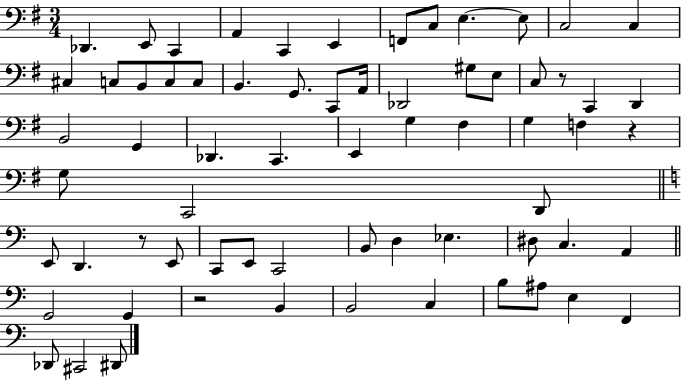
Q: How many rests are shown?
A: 4